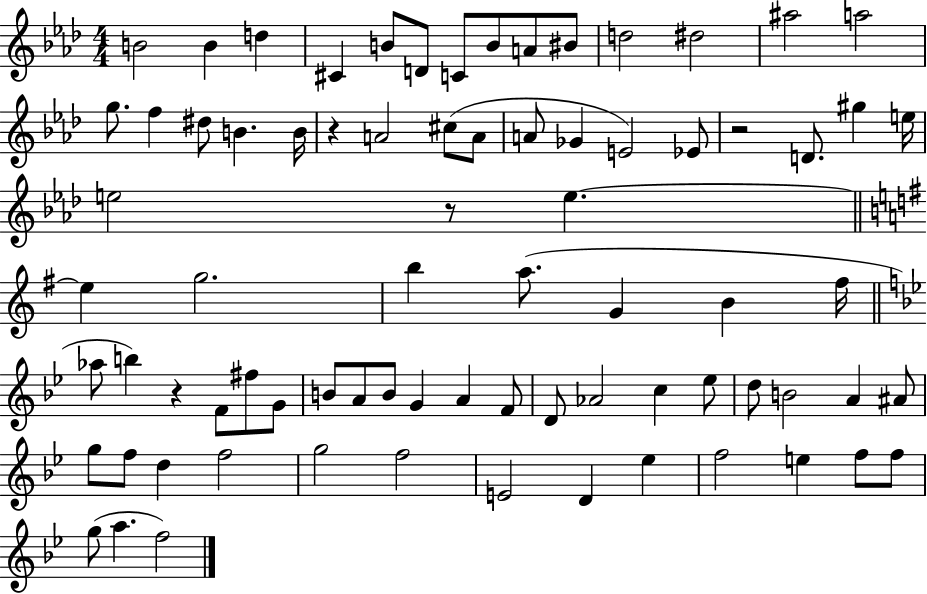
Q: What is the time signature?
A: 4/4